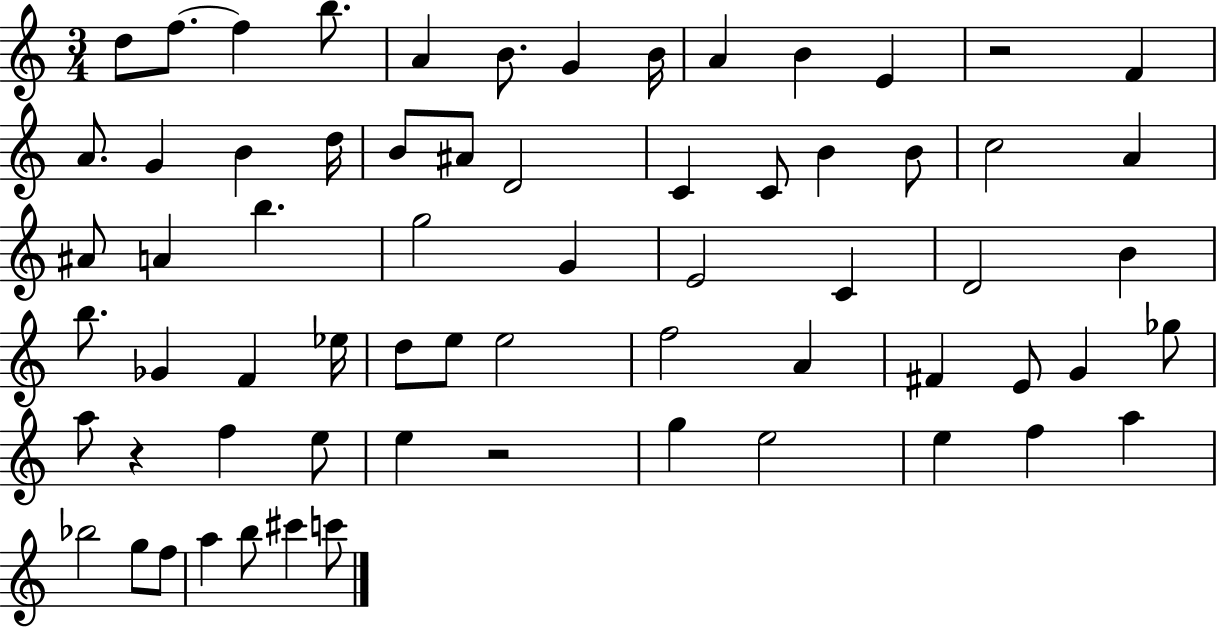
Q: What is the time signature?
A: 3/4